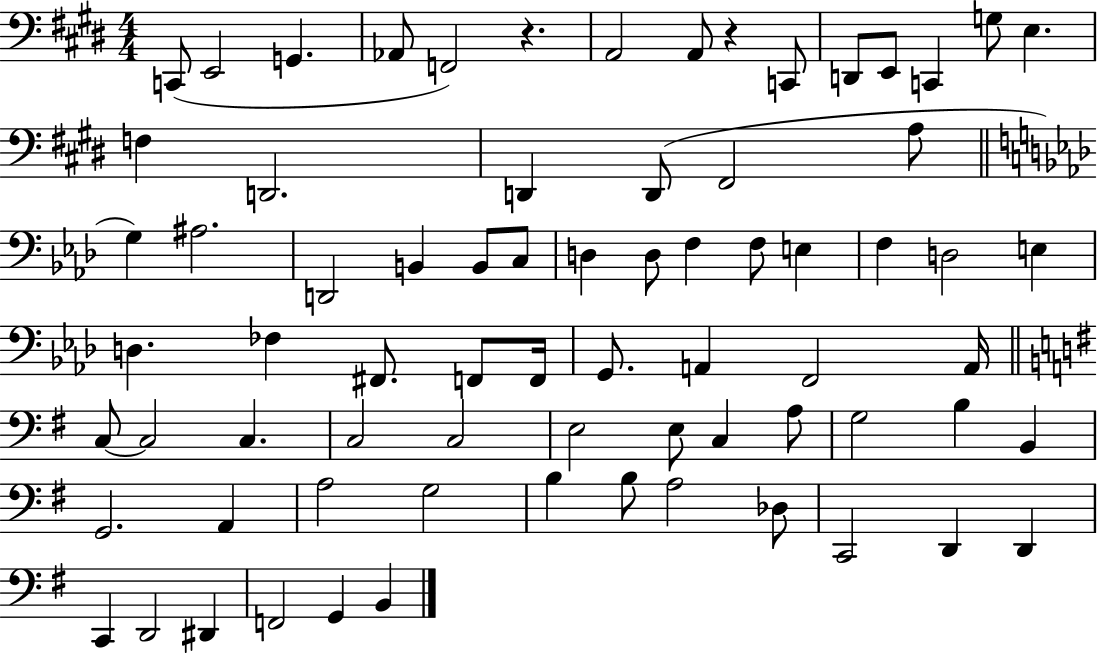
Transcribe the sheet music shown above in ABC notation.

X:1
T:
M:4/4
L:1/8
K:E clef=bass
(=C,, E,,4 =G,,3 | _A,, =F,,4) z3 | A,,4 A,, z2 =C,, | =D,, E,, =C,,2 =G, E,3 |
=F,2 =D,,6 | =D,,2 (=D,, F,,4 A, ||
K:Fm clef=bass
G,2) ^A,6 | =D,,4 =B,,2 =B,, C, | =D,2 =D, F,2 F, =E,2 | F,2 =D,4 =E,2 |
=D,3 _F,2 ^F,,3/2 =F,, =F,,/2 | G,,3/2 =A,,2 F,,4 =A,,/2 ||
K:G clef=bass
C,- C,4 C,3 | C,4 C,4 | E,4 E, C,2 A, | G,4 B,2 B,,2 |
G,,6 A,,2 | A,4 G,4 | B,2 B, A,4 _D, | C,,4 D,,2 D,,2 |
C,,2 D,,4 ^D,,2 | =F,,4 G,,2 B,,2 |]